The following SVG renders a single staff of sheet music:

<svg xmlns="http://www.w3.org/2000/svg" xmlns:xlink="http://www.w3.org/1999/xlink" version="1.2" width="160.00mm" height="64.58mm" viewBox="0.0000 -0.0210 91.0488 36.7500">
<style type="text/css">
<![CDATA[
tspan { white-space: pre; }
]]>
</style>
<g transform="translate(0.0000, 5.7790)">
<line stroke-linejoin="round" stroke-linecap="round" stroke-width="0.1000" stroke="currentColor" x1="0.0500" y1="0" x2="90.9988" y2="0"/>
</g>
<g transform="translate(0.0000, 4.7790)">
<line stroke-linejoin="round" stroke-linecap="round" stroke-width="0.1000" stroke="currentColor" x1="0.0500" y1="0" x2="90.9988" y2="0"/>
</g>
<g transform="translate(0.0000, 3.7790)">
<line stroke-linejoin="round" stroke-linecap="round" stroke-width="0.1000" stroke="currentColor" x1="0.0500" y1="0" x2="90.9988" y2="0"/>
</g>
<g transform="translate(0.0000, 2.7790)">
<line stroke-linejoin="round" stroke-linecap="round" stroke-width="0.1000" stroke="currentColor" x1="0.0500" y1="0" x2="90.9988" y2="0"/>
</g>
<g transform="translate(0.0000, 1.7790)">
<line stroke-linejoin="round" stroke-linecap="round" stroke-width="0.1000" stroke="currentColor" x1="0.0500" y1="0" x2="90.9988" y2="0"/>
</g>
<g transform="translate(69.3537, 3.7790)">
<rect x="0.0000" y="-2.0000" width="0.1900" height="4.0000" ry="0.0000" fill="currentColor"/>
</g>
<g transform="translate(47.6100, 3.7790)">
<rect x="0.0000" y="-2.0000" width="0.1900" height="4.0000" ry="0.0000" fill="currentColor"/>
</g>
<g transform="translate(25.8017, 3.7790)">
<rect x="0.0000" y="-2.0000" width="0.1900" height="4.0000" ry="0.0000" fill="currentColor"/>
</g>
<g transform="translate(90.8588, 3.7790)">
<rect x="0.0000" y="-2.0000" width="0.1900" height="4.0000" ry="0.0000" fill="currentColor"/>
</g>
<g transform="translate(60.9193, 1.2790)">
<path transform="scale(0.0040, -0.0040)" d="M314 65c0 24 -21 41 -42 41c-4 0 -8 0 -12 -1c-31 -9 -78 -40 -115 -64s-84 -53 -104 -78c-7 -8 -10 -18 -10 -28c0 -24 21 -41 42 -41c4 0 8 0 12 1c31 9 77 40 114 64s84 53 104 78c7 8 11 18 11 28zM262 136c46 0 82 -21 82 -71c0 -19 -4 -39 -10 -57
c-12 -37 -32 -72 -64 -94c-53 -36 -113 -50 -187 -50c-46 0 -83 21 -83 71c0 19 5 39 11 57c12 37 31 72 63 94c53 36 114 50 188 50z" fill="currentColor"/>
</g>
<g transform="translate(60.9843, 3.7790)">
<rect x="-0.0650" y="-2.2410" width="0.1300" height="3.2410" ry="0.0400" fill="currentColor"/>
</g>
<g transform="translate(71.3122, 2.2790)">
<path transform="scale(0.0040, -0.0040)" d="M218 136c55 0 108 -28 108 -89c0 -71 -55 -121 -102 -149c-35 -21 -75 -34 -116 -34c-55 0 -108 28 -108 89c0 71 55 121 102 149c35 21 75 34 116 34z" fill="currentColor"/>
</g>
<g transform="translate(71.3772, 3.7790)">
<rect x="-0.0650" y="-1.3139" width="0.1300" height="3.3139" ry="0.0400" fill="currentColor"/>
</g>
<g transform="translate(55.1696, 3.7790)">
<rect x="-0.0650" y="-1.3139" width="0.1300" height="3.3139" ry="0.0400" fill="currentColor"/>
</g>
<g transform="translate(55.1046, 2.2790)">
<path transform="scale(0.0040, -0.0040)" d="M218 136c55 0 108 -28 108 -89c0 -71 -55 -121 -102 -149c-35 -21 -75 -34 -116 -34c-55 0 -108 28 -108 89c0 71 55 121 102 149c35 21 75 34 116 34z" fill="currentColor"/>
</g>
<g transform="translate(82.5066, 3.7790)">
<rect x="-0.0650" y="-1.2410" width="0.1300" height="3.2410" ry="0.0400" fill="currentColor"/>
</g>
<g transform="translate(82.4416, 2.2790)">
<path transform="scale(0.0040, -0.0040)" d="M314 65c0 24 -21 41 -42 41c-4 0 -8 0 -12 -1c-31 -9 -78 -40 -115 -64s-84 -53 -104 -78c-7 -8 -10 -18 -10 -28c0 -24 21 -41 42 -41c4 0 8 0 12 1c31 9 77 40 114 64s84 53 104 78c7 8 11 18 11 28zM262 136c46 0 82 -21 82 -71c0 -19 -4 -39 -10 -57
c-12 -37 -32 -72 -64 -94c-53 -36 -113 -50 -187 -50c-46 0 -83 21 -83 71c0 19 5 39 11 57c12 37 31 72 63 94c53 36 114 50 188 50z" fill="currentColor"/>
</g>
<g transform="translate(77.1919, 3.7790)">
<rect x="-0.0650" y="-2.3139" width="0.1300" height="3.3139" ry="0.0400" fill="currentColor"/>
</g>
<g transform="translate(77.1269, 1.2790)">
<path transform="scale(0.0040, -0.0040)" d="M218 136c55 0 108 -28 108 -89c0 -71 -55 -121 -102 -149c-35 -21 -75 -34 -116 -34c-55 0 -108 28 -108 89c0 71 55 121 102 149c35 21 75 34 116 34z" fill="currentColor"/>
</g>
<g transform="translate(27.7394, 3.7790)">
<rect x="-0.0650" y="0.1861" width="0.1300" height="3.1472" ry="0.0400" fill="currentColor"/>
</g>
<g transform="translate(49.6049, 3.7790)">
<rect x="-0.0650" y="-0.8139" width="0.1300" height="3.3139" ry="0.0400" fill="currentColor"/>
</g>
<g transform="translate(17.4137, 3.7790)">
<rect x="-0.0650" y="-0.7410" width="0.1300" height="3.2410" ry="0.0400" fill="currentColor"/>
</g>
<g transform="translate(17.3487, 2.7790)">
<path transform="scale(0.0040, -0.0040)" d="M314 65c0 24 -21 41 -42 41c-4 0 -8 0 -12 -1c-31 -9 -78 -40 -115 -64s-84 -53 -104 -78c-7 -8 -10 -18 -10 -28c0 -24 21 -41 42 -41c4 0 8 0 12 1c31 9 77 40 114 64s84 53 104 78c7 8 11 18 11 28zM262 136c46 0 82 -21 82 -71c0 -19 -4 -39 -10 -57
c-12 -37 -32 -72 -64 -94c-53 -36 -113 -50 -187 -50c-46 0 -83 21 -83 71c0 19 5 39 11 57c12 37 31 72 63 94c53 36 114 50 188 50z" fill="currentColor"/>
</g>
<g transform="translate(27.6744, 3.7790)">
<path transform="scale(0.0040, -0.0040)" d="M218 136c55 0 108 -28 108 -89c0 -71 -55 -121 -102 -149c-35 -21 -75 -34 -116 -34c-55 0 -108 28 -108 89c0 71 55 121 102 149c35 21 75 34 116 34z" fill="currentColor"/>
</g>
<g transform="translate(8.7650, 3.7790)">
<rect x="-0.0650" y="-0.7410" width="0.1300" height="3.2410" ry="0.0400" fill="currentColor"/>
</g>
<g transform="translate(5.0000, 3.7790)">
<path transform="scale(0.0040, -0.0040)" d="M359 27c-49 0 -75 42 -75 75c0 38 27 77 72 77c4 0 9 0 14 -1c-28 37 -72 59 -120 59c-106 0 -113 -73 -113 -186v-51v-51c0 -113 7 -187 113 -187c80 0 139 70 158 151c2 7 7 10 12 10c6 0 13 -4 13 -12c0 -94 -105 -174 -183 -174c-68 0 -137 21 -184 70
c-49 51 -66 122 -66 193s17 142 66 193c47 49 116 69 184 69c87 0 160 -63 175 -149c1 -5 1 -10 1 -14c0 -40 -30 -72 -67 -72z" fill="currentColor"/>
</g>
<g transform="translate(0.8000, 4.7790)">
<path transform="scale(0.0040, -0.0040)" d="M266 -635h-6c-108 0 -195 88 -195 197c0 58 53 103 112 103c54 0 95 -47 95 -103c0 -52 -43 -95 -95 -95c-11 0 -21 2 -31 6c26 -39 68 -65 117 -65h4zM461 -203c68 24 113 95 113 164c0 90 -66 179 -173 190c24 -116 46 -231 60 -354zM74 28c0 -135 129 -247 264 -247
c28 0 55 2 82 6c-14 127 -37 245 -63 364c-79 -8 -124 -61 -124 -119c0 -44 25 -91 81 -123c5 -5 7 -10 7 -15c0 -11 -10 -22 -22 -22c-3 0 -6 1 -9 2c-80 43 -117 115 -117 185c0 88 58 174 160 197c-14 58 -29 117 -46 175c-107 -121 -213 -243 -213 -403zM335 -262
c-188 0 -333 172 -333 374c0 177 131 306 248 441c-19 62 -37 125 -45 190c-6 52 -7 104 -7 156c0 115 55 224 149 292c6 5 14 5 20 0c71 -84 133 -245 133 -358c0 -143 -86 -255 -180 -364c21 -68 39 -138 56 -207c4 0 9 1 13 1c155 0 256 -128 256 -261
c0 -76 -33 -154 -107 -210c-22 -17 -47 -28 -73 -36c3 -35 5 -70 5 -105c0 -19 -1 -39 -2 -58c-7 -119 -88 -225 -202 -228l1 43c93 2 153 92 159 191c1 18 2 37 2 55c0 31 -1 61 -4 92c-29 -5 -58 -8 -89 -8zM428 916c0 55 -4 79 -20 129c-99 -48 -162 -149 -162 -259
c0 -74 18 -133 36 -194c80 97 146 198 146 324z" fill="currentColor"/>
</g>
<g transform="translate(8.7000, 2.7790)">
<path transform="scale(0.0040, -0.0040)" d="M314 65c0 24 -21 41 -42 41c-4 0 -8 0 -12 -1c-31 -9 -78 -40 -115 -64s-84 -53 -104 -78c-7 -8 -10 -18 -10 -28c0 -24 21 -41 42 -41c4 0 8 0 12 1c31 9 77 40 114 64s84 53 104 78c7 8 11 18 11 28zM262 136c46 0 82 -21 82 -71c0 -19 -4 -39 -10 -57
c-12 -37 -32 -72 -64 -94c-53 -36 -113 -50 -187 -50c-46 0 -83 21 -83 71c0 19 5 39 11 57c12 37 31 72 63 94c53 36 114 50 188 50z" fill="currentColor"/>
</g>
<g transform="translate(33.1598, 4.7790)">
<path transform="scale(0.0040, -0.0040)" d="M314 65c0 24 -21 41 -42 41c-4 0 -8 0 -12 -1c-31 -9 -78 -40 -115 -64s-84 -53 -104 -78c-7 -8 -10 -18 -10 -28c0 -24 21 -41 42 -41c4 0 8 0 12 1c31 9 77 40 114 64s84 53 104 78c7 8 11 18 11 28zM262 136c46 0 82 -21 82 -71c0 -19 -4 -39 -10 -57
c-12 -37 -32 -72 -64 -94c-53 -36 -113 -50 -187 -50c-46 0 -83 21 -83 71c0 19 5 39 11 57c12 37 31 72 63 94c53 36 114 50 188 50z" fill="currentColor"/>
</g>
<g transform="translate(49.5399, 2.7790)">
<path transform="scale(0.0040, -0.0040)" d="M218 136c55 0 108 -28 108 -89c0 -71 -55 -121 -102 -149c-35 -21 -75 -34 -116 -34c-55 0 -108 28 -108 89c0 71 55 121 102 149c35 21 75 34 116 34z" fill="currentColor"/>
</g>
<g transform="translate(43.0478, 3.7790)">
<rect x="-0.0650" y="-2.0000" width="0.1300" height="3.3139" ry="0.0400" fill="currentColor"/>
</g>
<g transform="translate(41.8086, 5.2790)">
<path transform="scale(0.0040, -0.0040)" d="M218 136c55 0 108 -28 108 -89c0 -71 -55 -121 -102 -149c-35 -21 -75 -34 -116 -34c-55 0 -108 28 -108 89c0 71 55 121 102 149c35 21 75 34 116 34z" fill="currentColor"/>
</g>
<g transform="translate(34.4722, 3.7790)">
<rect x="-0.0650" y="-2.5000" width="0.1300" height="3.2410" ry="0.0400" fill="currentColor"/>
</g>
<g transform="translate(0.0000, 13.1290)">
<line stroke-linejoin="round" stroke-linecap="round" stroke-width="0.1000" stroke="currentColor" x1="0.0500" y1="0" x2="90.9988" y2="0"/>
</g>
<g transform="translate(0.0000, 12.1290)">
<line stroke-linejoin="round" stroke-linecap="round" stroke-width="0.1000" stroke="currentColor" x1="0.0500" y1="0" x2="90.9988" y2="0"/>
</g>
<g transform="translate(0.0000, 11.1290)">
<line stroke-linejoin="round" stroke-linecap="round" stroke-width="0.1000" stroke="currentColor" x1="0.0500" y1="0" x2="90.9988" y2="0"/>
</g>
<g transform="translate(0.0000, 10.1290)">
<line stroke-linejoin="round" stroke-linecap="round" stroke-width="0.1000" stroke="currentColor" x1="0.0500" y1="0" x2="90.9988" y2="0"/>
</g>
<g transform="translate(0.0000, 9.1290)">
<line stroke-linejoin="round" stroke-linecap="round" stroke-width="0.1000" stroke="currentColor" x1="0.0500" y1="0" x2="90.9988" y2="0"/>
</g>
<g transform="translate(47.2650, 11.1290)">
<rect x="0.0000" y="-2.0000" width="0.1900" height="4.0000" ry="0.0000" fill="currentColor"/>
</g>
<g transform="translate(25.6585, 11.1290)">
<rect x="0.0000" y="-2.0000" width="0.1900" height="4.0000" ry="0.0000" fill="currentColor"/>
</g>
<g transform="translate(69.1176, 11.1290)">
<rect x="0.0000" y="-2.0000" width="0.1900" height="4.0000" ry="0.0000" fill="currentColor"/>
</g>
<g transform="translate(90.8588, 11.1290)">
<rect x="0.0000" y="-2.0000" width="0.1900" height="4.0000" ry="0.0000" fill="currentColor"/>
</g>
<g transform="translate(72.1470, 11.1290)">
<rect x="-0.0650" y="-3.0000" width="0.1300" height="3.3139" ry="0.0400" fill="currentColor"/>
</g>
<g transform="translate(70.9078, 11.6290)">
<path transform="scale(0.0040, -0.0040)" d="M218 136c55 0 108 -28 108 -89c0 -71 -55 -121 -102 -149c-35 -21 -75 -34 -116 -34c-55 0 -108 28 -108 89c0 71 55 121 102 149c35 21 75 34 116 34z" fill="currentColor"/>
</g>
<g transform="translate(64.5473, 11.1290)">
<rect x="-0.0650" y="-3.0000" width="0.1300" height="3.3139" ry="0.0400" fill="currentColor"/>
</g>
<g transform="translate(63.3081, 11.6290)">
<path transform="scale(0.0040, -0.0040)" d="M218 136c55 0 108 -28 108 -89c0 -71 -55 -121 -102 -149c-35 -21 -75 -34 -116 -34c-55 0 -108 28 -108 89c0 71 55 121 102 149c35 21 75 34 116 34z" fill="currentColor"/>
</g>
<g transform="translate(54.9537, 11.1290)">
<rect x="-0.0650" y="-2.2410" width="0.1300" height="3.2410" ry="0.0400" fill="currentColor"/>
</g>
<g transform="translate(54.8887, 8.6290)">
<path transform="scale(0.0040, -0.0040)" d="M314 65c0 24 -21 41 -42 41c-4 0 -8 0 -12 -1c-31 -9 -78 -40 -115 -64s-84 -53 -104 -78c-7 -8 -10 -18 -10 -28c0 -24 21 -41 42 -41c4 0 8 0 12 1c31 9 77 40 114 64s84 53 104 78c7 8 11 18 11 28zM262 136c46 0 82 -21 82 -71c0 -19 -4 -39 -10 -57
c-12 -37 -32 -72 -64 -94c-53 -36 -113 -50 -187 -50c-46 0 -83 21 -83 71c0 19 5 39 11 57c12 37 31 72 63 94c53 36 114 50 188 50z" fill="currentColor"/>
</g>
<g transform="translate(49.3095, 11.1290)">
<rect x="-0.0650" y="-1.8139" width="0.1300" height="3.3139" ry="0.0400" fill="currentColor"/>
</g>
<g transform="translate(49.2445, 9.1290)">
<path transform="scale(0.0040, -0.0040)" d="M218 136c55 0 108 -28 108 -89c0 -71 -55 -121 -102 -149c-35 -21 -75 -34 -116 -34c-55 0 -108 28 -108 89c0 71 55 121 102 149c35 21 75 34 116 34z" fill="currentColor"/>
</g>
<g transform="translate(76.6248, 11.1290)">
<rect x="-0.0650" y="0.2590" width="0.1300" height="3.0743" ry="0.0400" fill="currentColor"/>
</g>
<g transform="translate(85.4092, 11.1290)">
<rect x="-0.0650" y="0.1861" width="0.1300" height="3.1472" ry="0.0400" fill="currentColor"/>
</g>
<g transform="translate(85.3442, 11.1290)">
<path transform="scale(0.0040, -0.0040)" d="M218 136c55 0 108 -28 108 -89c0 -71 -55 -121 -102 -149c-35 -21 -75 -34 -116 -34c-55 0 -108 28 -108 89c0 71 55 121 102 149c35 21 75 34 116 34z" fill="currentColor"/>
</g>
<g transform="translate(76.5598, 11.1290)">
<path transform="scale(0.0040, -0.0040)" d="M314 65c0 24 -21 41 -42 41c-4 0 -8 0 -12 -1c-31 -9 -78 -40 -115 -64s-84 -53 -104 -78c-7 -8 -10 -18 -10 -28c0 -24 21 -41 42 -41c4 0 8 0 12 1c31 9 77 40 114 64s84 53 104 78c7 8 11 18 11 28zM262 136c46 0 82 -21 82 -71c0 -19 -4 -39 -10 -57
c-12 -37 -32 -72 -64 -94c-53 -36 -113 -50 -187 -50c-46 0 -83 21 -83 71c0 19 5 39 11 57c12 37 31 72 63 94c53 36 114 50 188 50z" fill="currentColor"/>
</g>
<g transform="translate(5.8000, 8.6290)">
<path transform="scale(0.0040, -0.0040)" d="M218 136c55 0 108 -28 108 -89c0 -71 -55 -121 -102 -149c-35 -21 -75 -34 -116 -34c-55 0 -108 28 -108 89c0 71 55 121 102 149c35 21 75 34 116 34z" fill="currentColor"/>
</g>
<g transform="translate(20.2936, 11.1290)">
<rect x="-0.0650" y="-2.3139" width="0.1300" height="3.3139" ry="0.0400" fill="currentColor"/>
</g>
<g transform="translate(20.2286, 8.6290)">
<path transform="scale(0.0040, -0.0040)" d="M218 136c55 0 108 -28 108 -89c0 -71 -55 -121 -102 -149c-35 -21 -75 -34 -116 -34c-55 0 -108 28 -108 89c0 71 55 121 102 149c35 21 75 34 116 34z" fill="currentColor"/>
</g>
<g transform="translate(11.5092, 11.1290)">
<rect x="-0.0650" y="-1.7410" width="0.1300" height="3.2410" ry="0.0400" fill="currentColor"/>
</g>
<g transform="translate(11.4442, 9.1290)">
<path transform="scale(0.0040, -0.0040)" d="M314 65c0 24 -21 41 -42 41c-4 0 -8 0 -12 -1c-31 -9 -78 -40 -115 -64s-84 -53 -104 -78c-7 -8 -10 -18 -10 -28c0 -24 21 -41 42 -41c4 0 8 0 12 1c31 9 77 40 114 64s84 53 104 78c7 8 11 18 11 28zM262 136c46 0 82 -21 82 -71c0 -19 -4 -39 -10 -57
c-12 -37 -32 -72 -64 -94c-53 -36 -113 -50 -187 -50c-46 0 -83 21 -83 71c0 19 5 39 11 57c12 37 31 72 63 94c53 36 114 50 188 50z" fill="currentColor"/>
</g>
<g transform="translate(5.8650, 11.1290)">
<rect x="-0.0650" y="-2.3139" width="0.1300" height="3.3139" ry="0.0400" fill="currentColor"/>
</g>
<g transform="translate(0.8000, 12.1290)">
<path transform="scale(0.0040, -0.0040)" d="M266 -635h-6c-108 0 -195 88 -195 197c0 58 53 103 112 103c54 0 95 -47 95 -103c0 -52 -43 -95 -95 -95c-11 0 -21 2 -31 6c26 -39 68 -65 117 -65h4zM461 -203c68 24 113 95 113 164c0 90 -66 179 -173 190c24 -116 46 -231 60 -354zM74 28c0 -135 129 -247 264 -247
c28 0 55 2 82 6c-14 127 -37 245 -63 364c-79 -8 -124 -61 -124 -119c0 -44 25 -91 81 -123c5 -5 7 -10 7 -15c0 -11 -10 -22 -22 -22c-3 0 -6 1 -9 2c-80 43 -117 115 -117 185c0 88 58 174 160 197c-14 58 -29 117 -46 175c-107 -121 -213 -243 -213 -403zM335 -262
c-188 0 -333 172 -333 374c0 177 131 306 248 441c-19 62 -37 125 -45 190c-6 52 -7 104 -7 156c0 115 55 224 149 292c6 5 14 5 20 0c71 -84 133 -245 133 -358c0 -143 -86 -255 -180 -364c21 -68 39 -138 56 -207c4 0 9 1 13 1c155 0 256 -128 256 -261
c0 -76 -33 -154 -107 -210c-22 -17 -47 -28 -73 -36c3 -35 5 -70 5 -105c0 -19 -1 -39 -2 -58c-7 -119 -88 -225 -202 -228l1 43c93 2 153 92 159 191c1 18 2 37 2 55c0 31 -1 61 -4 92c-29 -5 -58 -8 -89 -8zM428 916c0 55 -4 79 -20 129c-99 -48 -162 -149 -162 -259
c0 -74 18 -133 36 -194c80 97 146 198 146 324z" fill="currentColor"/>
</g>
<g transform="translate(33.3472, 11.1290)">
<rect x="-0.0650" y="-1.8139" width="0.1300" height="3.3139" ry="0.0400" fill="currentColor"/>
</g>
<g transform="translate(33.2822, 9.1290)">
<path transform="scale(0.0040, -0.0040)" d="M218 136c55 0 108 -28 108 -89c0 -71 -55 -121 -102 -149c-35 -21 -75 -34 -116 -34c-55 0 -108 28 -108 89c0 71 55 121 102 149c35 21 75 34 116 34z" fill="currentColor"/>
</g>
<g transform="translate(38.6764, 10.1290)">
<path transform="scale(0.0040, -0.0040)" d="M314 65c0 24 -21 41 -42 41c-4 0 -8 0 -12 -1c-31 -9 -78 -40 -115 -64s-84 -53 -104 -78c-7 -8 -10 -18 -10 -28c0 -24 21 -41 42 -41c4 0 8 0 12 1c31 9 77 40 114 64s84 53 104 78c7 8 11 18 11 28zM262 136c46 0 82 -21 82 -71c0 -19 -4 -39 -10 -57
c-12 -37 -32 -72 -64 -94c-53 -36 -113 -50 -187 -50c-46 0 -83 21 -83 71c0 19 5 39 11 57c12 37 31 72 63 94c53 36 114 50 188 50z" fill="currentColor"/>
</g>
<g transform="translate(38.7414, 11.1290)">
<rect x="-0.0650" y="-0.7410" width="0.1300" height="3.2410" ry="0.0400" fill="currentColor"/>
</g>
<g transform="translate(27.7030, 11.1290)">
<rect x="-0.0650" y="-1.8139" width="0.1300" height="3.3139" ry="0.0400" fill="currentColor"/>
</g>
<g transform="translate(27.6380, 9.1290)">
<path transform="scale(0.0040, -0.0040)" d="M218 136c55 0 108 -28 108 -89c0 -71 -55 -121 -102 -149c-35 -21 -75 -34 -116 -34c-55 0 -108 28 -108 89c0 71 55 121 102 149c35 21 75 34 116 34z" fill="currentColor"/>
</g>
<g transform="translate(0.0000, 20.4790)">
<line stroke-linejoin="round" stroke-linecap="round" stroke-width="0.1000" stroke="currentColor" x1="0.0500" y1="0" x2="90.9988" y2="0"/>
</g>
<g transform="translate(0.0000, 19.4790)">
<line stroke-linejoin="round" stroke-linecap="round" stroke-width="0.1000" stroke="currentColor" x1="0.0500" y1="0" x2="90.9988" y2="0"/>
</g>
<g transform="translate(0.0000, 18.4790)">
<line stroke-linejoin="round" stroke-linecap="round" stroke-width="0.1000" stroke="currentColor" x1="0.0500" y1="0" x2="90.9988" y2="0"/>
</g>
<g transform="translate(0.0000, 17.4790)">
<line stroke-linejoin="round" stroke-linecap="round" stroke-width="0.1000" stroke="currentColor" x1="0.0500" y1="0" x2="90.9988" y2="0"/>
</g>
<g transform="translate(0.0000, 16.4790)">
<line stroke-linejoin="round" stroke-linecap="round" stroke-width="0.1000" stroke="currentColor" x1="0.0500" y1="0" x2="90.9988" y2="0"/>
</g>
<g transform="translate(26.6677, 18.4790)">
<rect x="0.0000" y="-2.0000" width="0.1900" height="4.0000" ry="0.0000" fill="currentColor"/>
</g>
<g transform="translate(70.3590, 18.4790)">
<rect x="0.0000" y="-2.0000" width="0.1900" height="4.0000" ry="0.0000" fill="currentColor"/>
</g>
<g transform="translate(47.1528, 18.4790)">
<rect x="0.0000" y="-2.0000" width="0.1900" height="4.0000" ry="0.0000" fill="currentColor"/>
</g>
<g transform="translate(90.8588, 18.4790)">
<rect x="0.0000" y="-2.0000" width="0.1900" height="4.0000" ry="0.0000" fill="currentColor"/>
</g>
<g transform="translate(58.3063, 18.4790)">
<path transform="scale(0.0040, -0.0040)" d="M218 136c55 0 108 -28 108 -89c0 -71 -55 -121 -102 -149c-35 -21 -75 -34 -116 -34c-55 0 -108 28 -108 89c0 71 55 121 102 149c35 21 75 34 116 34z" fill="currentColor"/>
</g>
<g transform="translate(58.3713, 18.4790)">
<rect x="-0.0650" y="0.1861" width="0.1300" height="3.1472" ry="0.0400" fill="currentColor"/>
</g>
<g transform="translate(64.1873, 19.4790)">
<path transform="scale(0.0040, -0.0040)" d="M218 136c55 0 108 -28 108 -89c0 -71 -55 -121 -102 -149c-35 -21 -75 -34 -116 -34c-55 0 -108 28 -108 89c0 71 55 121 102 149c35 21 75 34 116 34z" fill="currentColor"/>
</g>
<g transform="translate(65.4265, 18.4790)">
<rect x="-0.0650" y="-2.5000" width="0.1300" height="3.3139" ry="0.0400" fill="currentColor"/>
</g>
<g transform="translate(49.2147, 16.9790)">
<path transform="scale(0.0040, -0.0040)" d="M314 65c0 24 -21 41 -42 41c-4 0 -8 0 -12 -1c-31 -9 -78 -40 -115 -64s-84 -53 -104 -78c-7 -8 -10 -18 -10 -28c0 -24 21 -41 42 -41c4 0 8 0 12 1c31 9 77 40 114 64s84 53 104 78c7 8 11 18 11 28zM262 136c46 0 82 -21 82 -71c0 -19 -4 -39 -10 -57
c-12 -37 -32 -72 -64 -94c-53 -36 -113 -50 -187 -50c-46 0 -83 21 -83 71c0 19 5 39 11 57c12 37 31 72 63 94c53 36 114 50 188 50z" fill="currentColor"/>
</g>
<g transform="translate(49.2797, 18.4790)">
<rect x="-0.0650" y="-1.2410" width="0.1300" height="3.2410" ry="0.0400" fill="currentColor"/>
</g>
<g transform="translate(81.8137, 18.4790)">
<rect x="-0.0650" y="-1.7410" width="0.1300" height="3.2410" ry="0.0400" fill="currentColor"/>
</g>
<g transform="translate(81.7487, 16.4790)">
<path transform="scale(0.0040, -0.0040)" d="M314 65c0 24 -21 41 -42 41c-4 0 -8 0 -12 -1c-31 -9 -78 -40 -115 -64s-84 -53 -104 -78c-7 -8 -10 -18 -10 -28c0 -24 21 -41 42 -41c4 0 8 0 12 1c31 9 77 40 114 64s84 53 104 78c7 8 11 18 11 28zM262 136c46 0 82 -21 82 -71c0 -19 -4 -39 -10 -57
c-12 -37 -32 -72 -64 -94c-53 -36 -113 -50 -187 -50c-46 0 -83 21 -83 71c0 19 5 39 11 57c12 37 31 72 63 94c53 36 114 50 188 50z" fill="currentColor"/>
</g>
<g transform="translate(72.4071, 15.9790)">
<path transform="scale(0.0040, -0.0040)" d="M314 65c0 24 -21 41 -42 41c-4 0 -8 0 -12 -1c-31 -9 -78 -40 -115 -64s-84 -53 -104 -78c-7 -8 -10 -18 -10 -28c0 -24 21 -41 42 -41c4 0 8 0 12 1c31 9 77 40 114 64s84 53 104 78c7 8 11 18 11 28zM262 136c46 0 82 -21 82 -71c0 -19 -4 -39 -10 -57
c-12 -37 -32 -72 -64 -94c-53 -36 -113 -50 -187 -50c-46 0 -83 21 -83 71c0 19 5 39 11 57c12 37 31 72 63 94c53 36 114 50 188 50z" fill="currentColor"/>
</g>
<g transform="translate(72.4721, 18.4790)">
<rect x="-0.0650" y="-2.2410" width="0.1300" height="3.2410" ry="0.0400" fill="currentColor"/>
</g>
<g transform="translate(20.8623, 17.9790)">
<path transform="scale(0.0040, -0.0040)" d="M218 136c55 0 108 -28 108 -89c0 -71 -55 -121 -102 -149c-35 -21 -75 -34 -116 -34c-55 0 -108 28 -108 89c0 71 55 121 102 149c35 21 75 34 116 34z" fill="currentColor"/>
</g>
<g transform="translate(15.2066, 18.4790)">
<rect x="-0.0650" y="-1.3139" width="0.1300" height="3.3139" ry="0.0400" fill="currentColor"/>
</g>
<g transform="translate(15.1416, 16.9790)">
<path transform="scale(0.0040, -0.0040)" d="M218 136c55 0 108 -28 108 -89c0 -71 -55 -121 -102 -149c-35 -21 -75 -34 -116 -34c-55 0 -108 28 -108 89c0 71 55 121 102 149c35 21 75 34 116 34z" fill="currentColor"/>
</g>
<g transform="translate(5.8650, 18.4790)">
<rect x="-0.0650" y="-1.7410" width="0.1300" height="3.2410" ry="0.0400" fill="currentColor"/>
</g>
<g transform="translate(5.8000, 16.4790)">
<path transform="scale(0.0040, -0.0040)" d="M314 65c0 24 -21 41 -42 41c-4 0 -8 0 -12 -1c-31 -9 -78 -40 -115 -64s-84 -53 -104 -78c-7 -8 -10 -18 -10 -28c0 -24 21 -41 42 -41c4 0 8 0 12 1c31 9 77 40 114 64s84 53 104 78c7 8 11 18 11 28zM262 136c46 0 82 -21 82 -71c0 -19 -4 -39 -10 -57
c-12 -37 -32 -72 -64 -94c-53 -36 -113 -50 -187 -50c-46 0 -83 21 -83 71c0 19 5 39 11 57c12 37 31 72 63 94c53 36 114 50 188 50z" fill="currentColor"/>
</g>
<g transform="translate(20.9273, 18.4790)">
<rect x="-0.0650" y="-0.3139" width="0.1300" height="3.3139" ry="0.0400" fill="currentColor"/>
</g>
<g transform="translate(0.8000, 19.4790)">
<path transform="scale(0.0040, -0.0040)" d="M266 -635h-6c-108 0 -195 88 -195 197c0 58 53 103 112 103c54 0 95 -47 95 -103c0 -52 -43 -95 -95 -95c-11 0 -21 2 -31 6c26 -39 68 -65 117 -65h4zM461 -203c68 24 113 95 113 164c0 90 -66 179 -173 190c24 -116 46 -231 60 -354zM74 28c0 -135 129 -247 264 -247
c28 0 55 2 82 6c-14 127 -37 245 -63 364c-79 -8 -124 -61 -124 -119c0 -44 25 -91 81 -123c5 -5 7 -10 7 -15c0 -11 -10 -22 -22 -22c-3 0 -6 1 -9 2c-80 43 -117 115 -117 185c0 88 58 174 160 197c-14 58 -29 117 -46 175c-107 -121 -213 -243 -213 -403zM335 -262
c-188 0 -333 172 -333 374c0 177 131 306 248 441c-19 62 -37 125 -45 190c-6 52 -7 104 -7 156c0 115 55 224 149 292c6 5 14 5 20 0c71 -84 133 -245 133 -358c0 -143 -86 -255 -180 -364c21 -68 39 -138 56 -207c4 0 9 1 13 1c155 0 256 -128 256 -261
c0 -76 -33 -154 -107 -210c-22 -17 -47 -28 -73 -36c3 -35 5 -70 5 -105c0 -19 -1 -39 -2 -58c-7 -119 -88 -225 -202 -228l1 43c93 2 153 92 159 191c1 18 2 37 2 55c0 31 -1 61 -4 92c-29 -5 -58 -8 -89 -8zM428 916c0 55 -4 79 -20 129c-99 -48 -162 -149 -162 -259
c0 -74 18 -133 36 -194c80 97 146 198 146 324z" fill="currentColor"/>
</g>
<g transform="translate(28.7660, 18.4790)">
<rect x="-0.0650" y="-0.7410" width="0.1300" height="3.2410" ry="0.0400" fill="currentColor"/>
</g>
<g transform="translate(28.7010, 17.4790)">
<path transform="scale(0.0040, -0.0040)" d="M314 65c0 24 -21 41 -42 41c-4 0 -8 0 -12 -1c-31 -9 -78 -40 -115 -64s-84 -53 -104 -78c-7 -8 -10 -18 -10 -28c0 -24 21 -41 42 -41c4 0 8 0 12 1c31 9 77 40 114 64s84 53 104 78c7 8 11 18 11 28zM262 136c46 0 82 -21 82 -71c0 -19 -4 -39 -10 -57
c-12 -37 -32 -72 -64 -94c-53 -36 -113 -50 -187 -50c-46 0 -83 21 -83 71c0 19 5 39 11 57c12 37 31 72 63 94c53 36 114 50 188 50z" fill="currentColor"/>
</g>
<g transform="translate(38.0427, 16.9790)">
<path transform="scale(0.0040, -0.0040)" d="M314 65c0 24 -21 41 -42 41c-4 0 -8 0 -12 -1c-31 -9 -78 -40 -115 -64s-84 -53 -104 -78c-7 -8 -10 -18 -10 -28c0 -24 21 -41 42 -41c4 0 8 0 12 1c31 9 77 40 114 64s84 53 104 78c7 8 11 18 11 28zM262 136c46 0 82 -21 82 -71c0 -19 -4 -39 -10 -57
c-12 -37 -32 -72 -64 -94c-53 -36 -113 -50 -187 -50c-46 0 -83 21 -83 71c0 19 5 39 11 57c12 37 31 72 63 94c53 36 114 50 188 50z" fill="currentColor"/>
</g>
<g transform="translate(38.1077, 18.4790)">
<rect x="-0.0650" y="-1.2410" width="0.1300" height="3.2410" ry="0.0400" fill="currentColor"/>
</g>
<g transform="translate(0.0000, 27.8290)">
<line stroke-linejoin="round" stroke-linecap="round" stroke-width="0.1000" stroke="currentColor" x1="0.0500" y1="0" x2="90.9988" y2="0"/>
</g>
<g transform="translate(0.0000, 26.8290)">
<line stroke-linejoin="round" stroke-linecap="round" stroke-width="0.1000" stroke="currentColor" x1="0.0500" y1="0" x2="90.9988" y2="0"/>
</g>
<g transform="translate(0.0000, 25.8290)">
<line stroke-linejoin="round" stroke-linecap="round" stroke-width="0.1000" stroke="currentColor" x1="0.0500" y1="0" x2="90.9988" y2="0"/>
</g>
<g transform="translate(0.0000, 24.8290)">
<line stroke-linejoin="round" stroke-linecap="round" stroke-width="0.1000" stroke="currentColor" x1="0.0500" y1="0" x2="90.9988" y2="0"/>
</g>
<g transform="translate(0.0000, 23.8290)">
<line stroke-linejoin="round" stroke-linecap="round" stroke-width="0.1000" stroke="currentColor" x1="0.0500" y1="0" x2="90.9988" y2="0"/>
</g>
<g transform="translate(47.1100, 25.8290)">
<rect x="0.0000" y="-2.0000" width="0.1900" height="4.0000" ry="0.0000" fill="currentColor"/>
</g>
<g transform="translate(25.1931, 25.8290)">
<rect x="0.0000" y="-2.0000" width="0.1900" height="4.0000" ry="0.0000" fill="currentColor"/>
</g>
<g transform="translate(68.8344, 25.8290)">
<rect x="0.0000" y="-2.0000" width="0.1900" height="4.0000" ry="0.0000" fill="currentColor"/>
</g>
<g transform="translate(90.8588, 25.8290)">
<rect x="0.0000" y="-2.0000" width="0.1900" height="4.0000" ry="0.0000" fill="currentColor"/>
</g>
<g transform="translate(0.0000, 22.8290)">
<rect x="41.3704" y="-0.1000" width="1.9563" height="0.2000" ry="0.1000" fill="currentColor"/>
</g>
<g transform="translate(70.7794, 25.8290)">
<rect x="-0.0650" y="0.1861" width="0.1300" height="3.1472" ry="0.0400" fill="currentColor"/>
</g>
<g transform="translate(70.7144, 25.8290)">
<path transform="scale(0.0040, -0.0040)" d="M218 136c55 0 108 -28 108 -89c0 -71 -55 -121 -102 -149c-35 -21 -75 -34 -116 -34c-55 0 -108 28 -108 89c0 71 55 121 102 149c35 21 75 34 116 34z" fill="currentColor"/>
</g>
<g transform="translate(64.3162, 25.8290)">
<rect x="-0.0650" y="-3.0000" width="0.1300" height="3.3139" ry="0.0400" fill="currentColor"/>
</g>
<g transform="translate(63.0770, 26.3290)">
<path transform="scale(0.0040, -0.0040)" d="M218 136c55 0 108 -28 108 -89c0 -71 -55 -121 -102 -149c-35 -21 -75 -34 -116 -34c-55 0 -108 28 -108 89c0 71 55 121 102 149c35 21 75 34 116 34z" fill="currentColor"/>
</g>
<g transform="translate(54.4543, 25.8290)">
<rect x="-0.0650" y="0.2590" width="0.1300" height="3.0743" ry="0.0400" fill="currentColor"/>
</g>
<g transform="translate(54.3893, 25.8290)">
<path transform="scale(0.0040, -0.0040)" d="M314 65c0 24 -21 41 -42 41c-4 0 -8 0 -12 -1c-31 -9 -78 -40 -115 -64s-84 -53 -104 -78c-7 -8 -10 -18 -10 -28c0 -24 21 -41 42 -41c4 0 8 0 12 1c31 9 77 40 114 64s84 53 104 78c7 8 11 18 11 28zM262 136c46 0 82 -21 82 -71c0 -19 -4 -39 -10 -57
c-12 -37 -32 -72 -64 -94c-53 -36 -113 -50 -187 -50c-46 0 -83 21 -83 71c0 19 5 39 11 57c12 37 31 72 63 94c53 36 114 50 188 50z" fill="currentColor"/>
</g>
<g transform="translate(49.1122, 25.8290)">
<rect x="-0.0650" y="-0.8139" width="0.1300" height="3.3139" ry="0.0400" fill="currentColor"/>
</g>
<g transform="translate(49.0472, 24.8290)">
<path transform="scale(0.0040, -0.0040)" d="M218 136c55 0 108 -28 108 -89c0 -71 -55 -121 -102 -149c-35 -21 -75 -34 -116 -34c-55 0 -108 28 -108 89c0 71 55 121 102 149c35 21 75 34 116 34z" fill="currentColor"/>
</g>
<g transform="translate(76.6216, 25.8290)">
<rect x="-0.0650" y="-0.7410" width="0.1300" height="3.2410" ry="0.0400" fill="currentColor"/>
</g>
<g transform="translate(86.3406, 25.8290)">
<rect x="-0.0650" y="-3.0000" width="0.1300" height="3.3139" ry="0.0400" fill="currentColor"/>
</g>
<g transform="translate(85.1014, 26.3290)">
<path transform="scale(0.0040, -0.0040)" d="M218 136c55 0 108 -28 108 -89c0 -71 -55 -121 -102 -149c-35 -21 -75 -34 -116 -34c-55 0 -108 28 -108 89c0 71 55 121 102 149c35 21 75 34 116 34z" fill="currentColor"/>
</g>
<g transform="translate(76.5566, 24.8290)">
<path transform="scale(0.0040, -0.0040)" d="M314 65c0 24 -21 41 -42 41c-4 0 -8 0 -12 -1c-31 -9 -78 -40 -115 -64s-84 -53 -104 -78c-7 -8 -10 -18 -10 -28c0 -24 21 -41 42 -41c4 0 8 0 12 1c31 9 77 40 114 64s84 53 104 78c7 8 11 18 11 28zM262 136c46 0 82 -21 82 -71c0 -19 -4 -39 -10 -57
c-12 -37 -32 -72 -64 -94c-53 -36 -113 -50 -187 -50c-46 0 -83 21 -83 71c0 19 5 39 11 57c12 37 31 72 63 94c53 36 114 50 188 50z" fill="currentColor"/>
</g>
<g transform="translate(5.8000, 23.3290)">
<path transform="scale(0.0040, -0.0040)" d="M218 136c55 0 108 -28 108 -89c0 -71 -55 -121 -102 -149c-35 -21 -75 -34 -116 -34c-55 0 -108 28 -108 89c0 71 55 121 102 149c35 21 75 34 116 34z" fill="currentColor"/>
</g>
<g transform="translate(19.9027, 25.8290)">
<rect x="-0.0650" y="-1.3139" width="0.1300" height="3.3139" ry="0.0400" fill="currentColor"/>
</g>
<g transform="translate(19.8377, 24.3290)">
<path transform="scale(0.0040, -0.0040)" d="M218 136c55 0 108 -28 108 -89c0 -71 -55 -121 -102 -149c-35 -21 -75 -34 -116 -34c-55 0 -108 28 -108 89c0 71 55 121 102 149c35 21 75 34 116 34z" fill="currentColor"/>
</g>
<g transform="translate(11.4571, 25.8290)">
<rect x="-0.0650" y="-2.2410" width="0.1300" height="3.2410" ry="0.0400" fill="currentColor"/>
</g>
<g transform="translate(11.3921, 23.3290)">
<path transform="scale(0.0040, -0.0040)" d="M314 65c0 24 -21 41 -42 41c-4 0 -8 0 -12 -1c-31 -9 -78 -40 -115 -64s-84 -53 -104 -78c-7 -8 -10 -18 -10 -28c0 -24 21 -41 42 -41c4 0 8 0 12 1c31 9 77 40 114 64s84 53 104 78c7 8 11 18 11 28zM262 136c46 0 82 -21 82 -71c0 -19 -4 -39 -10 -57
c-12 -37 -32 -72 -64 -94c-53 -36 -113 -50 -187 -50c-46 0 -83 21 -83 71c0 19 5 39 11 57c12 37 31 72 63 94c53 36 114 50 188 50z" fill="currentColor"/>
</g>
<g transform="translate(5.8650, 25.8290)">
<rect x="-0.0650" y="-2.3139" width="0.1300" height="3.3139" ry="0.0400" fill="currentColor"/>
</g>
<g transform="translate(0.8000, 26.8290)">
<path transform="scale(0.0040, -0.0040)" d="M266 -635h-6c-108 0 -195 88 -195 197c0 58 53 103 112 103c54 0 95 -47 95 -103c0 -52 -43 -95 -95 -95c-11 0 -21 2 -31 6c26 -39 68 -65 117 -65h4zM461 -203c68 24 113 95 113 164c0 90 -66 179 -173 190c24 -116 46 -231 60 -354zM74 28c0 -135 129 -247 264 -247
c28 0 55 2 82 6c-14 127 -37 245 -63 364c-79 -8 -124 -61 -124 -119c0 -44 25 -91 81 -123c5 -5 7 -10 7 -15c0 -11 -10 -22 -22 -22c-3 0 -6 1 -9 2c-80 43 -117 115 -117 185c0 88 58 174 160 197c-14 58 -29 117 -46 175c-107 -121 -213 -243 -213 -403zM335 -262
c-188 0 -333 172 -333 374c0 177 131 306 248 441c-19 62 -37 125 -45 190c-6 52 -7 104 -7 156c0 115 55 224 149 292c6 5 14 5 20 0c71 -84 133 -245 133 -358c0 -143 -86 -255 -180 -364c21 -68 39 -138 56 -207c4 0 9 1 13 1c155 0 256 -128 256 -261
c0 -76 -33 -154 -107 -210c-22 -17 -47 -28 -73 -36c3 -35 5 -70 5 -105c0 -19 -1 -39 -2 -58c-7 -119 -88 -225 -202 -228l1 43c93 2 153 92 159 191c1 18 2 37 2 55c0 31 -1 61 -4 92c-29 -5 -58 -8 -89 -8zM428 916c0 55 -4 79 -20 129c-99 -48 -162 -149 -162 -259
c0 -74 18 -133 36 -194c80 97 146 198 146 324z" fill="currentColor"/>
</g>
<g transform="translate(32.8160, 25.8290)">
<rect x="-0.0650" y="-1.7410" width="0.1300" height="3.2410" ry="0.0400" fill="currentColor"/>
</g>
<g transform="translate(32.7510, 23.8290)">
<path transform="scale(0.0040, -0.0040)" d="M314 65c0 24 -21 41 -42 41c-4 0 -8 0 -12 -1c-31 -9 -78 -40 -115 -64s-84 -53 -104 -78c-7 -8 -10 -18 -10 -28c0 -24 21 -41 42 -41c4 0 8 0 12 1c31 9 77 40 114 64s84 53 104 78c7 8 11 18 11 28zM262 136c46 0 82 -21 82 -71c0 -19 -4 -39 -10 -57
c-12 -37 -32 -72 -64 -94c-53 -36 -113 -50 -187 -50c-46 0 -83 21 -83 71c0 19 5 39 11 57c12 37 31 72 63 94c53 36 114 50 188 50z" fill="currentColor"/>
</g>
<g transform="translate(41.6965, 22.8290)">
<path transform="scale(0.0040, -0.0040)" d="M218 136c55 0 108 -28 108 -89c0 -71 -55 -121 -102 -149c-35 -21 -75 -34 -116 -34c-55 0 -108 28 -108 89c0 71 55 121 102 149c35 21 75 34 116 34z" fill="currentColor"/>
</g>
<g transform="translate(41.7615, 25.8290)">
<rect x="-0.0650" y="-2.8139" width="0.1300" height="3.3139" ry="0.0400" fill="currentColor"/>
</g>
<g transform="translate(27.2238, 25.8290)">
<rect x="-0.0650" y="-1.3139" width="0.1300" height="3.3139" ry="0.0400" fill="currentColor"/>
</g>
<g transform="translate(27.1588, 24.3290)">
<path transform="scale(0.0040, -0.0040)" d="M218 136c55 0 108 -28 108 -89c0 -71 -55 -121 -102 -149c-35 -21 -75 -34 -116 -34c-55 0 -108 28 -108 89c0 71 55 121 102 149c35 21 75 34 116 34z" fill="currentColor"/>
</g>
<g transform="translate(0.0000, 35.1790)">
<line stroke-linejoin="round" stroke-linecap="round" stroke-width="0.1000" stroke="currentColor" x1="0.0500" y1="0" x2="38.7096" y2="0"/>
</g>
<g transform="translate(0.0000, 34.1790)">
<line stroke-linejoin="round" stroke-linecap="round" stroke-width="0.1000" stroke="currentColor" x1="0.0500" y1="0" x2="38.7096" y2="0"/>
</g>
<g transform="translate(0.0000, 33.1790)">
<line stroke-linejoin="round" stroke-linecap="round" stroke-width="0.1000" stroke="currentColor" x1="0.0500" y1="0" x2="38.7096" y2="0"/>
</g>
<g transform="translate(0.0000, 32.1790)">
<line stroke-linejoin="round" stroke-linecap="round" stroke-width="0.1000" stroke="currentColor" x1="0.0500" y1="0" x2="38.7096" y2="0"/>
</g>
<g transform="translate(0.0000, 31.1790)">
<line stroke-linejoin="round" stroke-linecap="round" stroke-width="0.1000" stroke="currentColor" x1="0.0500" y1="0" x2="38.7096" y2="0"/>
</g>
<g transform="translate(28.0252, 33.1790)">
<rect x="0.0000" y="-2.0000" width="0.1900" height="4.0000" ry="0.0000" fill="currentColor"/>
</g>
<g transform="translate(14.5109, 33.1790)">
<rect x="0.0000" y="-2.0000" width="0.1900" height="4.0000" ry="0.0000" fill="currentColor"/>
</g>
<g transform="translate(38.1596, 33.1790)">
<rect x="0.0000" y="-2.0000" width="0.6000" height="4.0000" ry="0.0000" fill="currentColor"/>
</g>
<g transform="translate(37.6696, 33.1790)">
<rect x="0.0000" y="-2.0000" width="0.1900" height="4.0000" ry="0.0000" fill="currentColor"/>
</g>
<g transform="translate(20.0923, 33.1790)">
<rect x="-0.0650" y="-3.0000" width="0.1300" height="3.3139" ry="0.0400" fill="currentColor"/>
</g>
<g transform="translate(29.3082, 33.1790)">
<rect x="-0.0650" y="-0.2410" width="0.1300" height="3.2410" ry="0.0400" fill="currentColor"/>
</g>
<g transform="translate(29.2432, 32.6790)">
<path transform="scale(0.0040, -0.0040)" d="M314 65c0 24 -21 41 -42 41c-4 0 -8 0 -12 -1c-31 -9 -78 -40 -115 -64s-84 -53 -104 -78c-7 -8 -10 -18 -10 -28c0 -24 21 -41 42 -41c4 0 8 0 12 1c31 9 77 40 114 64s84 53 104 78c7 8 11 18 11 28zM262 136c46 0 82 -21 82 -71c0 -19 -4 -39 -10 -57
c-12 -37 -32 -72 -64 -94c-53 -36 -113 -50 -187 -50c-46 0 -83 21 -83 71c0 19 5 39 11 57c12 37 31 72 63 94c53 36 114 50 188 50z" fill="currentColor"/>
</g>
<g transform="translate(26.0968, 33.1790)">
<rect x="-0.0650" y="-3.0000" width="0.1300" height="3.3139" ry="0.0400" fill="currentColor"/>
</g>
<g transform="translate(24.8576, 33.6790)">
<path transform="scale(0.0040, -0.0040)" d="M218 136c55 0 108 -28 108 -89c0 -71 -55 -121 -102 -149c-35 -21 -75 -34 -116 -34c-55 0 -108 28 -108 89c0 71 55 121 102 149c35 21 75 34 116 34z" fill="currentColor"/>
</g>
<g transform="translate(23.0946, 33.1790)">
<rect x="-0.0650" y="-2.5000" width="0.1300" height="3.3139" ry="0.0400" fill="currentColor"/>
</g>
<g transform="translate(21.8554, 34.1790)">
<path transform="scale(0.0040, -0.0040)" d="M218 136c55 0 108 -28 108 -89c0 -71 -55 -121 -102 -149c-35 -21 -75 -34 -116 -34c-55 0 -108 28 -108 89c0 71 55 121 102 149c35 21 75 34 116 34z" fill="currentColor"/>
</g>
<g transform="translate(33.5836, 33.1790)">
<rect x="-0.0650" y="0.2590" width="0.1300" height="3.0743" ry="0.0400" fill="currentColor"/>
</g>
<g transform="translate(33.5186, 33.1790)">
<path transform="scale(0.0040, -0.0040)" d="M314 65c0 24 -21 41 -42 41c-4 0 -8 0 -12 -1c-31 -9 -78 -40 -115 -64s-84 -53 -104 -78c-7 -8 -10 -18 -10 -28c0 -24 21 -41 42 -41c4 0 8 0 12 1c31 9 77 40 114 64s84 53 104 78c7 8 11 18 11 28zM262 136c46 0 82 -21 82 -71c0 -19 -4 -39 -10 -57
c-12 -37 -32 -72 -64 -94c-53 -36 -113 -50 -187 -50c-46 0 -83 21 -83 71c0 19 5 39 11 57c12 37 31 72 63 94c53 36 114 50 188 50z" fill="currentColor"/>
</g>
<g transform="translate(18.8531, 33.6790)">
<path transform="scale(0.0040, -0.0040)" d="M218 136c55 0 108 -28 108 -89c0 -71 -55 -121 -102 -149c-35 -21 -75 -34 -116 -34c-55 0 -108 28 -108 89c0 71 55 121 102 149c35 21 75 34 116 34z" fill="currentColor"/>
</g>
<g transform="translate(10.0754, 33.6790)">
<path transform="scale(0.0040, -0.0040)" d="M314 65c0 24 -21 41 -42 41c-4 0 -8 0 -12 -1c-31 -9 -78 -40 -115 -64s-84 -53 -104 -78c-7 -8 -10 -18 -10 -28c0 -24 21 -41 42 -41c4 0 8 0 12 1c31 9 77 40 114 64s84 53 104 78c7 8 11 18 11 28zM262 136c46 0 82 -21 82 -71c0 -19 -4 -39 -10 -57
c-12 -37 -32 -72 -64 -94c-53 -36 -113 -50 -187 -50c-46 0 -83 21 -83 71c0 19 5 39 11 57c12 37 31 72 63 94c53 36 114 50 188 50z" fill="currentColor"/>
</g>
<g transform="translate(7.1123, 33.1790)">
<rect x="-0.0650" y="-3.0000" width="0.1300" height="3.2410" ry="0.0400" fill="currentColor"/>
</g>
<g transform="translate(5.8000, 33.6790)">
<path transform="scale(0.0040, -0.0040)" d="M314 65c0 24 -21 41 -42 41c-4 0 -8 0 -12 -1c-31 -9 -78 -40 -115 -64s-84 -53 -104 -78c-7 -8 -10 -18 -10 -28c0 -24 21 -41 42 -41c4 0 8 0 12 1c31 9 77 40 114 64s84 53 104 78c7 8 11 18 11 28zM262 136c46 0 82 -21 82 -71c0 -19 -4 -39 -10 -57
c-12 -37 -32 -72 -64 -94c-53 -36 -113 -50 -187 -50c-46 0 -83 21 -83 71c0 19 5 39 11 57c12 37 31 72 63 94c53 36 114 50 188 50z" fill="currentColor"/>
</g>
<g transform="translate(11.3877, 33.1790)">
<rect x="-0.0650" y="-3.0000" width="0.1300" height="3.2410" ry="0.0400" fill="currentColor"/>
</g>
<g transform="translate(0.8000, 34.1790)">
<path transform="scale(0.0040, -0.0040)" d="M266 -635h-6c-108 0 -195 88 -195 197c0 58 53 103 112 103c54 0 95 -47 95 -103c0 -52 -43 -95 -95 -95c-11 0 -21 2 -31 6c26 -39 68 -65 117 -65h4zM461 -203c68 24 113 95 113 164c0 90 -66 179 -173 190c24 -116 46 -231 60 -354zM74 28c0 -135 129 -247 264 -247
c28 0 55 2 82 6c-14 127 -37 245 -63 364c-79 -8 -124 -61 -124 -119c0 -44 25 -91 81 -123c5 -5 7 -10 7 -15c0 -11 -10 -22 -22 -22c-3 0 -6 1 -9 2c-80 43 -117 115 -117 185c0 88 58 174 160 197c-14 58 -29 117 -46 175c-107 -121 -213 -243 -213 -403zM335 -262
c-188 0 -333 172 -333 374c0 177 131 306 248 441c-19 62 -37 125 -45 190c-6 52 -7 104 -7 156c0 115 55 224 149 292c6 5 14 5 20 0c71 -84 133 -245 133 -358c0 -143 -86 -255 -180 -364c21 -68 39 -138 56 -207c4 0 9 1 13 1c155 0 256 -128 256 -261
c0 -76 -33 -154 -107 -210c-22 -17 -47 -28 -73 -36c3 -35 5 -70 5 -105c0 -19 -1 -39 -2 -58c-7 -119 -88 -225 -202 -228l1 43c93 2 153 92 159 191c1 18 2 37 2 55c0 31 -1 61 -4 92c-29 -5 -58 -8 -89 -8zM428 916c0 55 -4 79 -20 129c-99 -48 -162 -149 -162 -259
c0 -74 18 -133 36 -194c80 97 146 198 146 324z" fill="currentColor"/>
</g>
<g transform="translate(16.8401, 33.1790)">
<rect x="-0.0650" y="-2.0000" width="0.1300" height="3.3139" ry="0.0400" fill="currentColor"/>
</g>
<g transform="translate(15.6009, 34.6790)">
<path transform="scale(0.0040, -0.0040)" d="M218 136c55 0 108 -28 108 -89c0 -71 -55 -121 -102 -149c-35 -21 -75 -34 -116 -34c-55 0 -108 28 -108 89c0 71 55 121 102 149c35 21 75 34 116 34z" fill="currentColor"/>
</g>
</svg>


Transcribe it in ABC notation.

X:1
T:
M:C
L:1/8
K:C
d4 d4 | B2 G4 F2 | d2 e2 g4 | e2 g2 e4 |
g2 f4 g2 | f2 f2 d4 | f2 g4 A2 | A2 B4 B2 |
f4 e2 c2 | d4 e4 | e4 B2 G2 | g4 f4 |
g2 g4 e2 | e2 f4 a2 | d2 B4 A2 | B2 d4 A2 |
A4 A4 | F2 A2 G2 A2 | c4 B4 |]